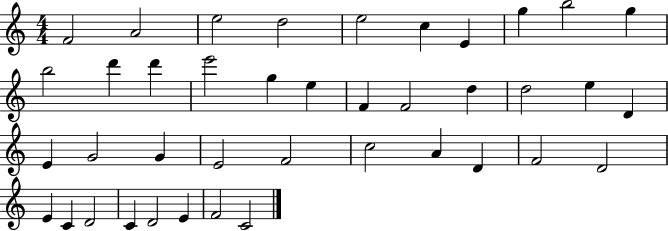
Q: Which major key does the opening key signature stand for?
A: C major